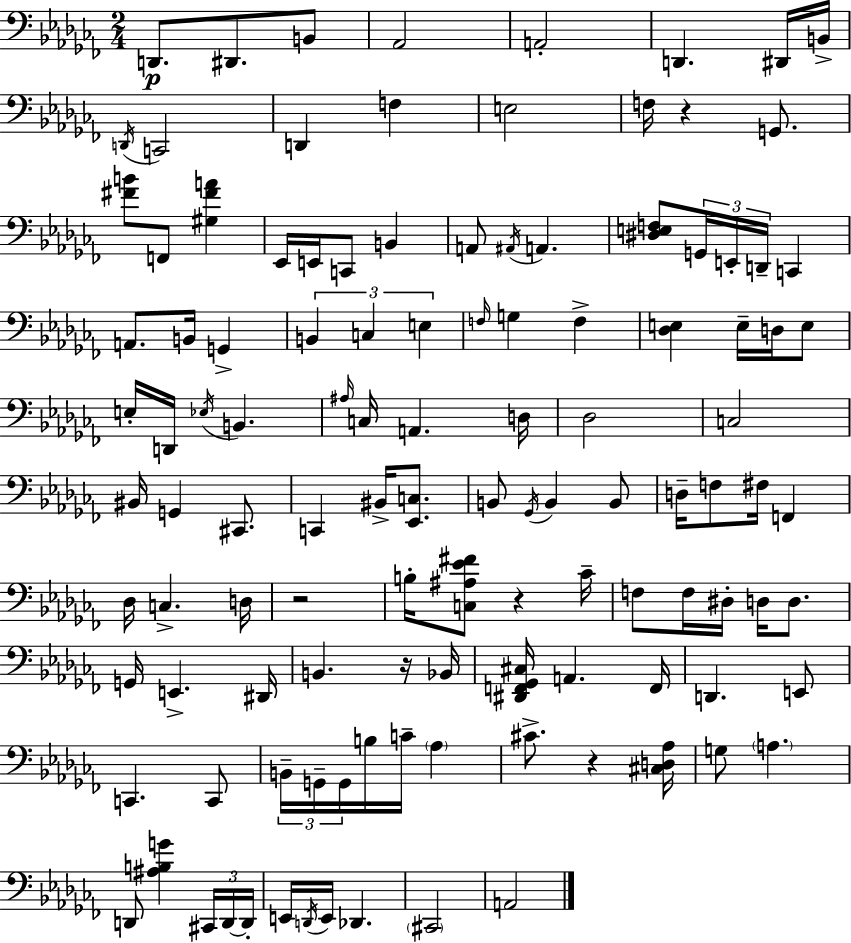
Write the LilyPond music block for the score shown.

{
  \clef bass
  \numericTimeSignature
  \time 2/4
  \key aes \minor
  d,8.\p dis,8. b,8 | aes,2 | a,2-. | d,4. dis,16 b,16-> | \break \acciaccatura { d,16 } c,2 | d,4 f4 | e2 | f16 r4 g,8. | \break <fis' b'>8 f,8 <gis fis' a'>4 | ees,16 e,16 c,8 b,4 | a,8 \acciaccatura { ais,16 } a,4. | <dis e f>8 \tuplet 3/2 { g,16 e,16-. d,16-- } c,4 | \break a,8. b,16 g,4-> | \tuplet 3/2 { b,4 c4 e4 } | \grace { f16 } g4 f4-> | <des e>4 e16-- d16 e8 | \break e16-. d,16 \acciaccatura { ees16 } b,4. | \grace { ais16 } c16 a,4. d16 | des2 | c2 | \break bis,16 g,4 cis,8. | c,4 bis,16-> <ees, c>8. | b,8 \acciaccatura { ges,16 } b,4 b,8 | d16-- f8 fis16 f,4 | \break des16 c4.-> d16 | r2 | b16-. <c ais ees' fis'>8 r4 ces'16-- | f8 f16 dis16-. d16 d8. | \break g,16 e,4.-> dis,16 | b,4. r16 bes,16 | <dis, f, ges, cis>16 a,4. f,16 | d,4. e,8 | \break c,4. c,8 | \tuplet 3/2 { b,16-- g,16-- g,16 } b16 c'16-- \parenthesize aes4 | cis'8.-> r4 <cis d aes>16 | g8 \parenthesize a4. | \break d,8 <ais b g'>4 \tuplet 3/2 { cis,16 d,16~ d,16-. } | e,16 \acciaccatura { d,16 } e,16 des,4. | \parenthesize cis,2 | a,2 | \break \bar "|."
}